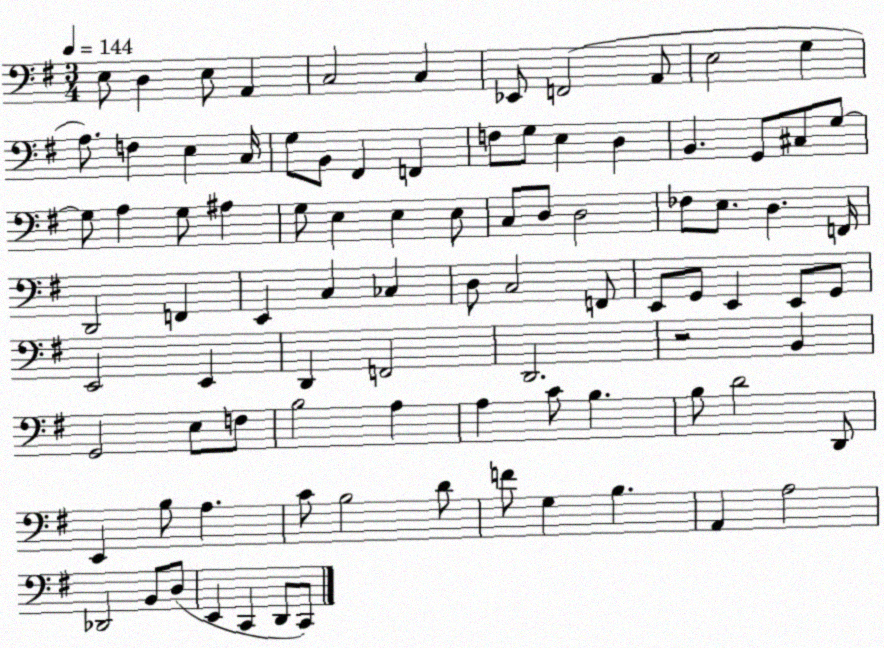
X:1
T:
M:3/4
L:1/8
Q:1/4=144
K:G clef=bass
E, D,2 E, A,,2 | C,4 C,2 | _E,, (=F,,4 A,, | E,4 G,2 |
A,3/2) =F,2 E,2 C,/2 | G, B,, F,,2 =F,,2 | =F, G, E,2 D,2 | B,,3 G,, ^C, G,- |
G, A,2 G, ^A,2 | G, E,2 E,2 E, | C, D, D,4 | _F, E,3/2 D,3 =F,,/2 |
D,,4 =F,,2 | E,,2 C,2 _C,2 | D, C,4 =F,, | E,, G,, E,,2 E,, G,, |
E,,4 E,,2 | D,,2 =F,,4 | D,,6 | z4 B,,2 |
G,,4 E, =F, | B,4 A,2 | A,2 C B,3 | B, D4 D,, |
E,,2 B, A,3 | C B,4 D | =F G,2 B,3 | A,,2 A,4 |
_D,,4 B,, (=D, | E,,2 C,,2 D,, C,,) |]